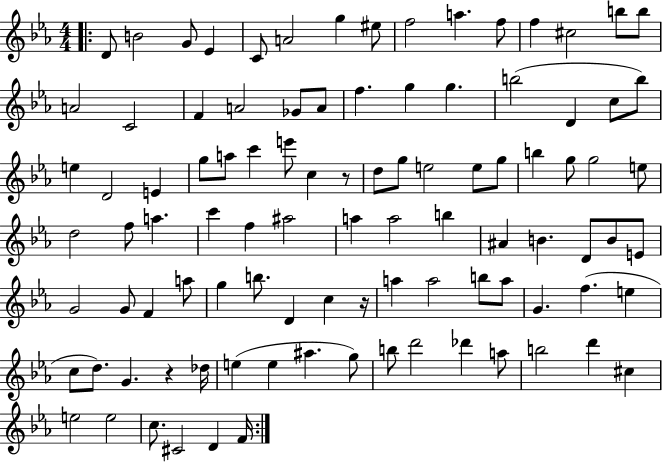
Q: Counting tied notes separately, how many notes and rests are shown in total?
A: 98